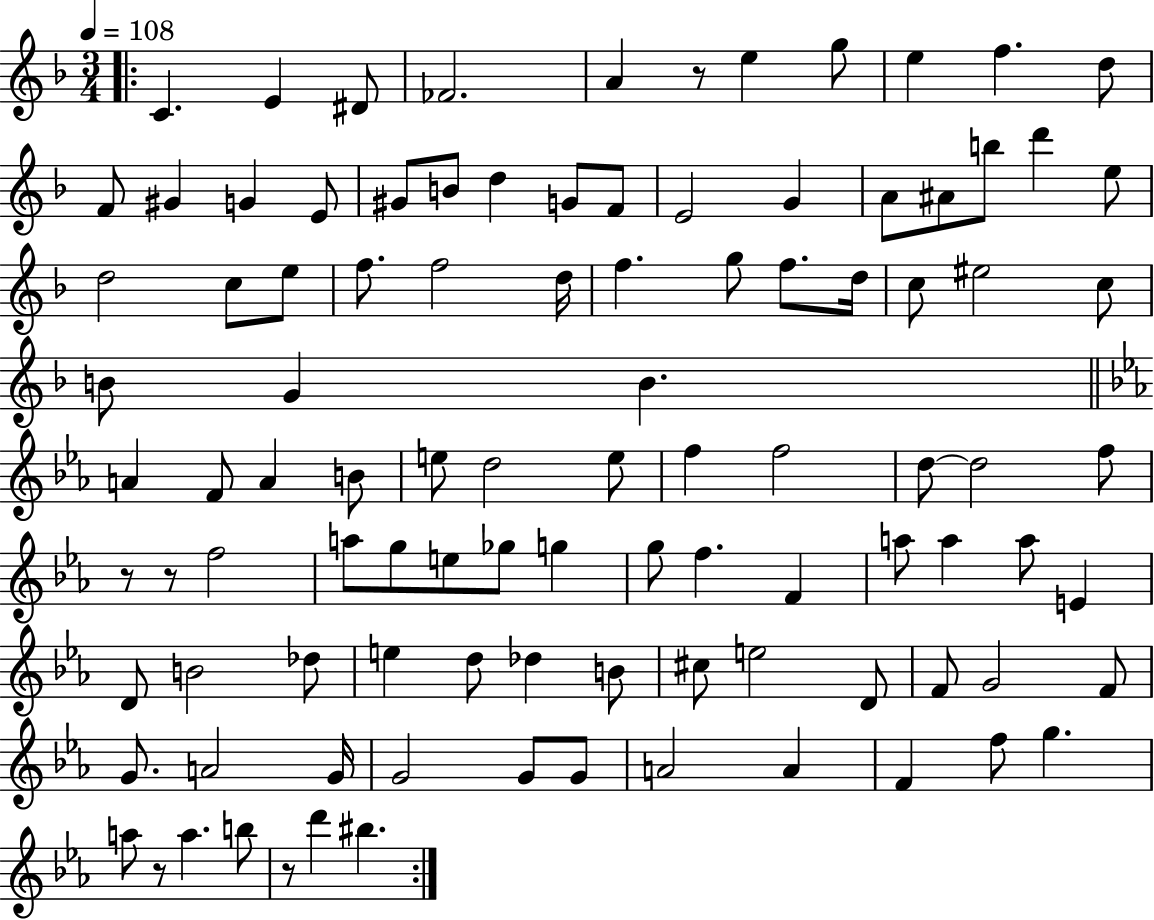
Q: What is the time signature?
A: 3/4